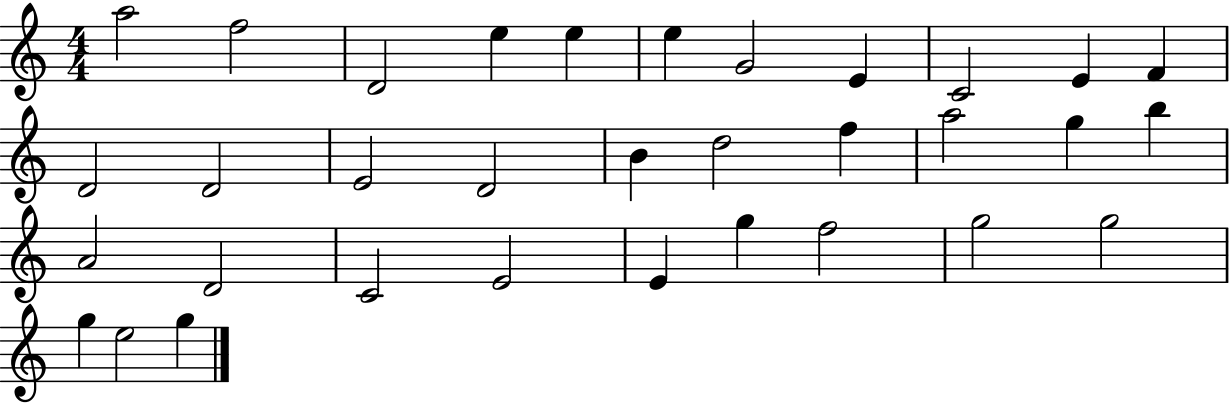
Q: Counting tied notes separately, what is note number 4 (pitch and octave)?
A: E5